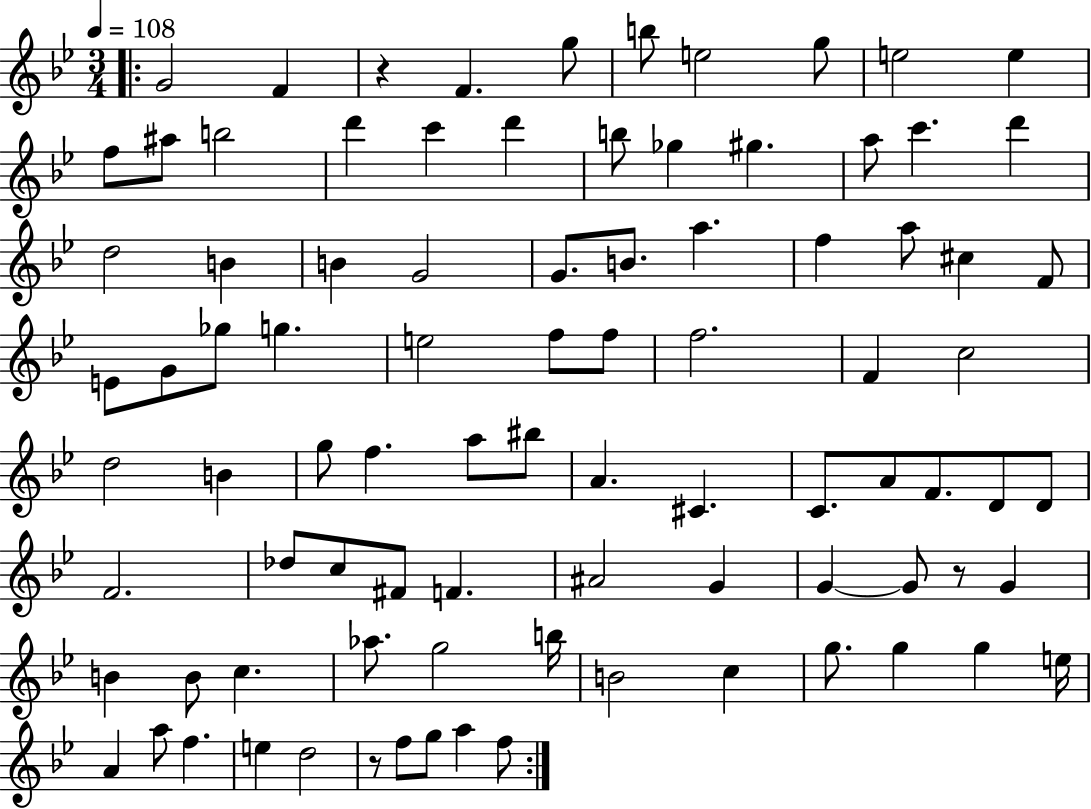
X:1
T:
M:3/4
L:1/8
Q:1/4=108
K:Bb
|: G4 F2 | z2 F3 g | =b =e4 g | =e4 =e2 |
f ^a =b4 | d'2 c'2 d'2 | =b _g2 ^g3 | a c'3 d'2 |
d4 =B2 | =B2 G4 | G3/2 =B3/2 a3 | f2 a ^c2 F |
=E G _g =g3 | =e4 f f | f6 | F2 c4 |
d4 =B2 | g f3 a ^b | A3 ^C3 | C3/2 A F3/2 D D |
F6 | _d c ^F =F3 | ^A4 G2 | G2- G z G2 |
=B2 =B c3 | _a3/2 g4 =b/2 | =B4 c2 | g3/2 g2 g2 =e/2 |
A2 a f3 | =e2 d4 | z f g a2 f :|